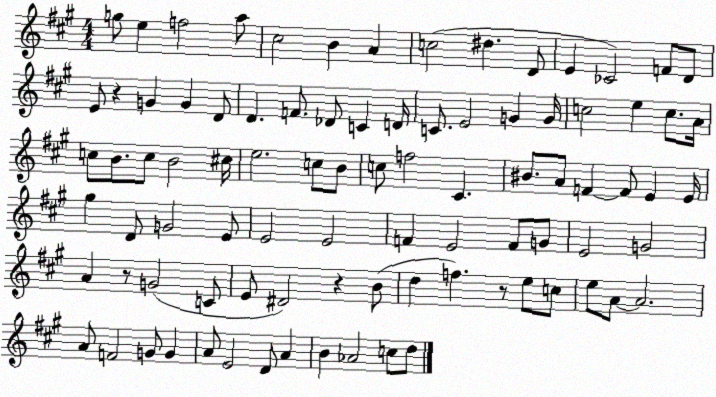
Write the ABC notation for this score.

X:1
T:
M:4/4
L:1/8
K:A
=g e2 =f4 a | c4 B2 A2 | (=c4 ^d3 =D | E2 _C4) =F D |
E z2 =G2 =G2 D | D3 =F3/2 _D =C2 =D/2 | =C3/2 E4 =G2 =G/2 | =c4 e2 =c3/2 A/2 |
=c B3/2 =c B4 ^c/2 | e6 =c B | =c =f4 ^C3 | ^B3/2 A =F2- =F E2 E/2 |
g2 D =G4 E | E4 E4 | =F2 E4 =F =G | E4 =G4 |
A2 z (=G4 =C | E ^D4) z2 (B | d2 =f3) z e =c | e A- A6 |
A =F4 =G =G2 | A E4 D A2 | B2 _A4 =c d |]